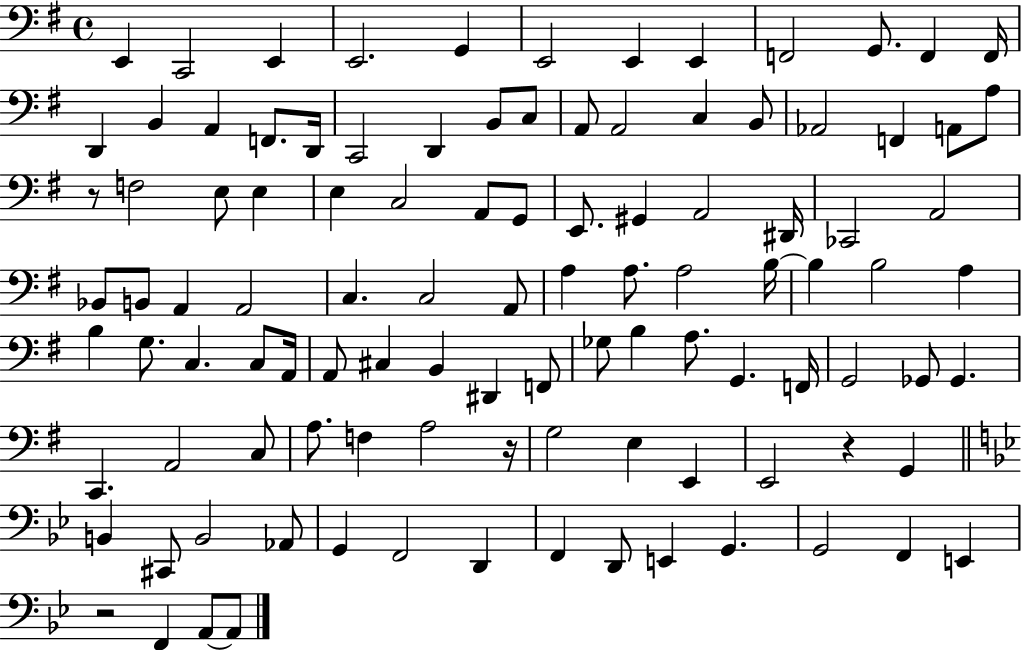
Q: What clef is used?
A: bass